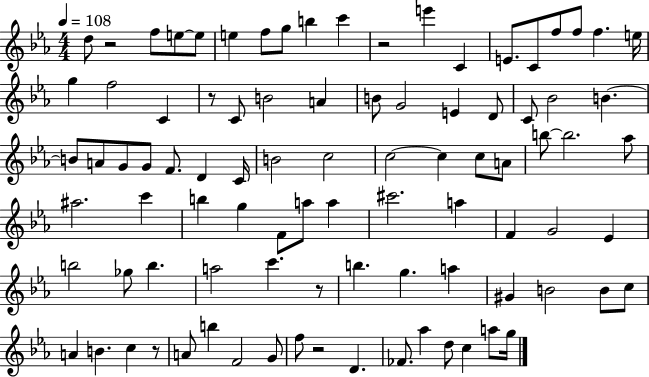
D5/e R/h F5/e E5/e E5/e E5/q F5/e G5/e B5/q C6/q R/h E6/q C4/q E4/e. C4/e F5/e F5/e F5/q. E5/s G5/q F5/h C4/q R/e C4/e B4/h A4/q B4/e G4/h E4/q D4/e C4/e Bb4/h B4/q. B4/e A4/e G4/e G4/e F4/e. D4/q C4/s B4/h C5/h C5/h C5/q C5/e A4/e B5/e B5/h. Ab5/e A#5/h. C6/q B5/q G5/q F4/e A5/e A5/q C#6/h. A5/q F4/q G4/h Eb4/q B5/h Gb5/e B5/q. A5/h C6/q. R/e B5/q. G5/q. A5/q G#4/q B4/h B4/e C5/e A4/q B4/q. C5/q R/e A4/e B5/q F4/h G4/e F5/e R/h D4/q. Fb4/e. Ab5/q D5/e C5/q A5/e G5/s